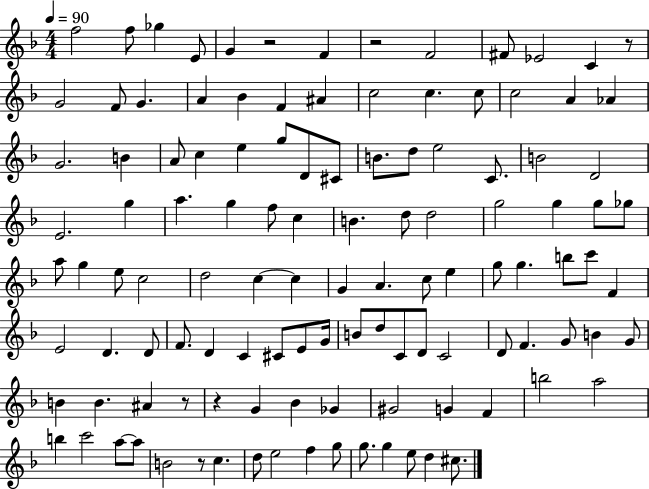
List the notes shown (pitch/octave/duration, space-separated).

F5/h F5/e Gb5/q E4/e G4/q R/h F4/q R/h F4/h F#4/e Eb4/h C4/q R/e G4/h F4/e G4/q. A4/q Bb4/q F4/q A#4/q C5/h C5/q. C5/e C5/h A4/q Ab4/q G4/h. B4/q A4/e C5/q E5/q G5/e D4/e C#4/e B4/e. D5/e E5/h C4/e. B4/h D4/h E4/h. G5/q A5/q. G5/q F5/e C5/q B4/q. D5/e D5/h G5/h G5/q G5/e Gb5/e A5/e G5/q E5/e C5/h D5/h C5/q C5/q G4/q A4/q. C5/e E5/q G5/e G5/q. B5/e C6/e F4/q E4/h D4/q. D4/e F4/e. D4/q C4/q C#4/e E4/e G4/s B4/e D5/e C4/e D4/e C4/h D4/e F4/q. G4/e B4/q G4/e B4/q B4/q. A#4/q R/e R/q G4/q Bb4/q Gb4/q G#4/h G4/q F4/q B5/h A5/h B5/q C6/h A5/e A5/e B4/h R/e C5/q. D5/e E5/h F5/q G5/e G5/e. G5/q E5/e D5/q C#5/e.